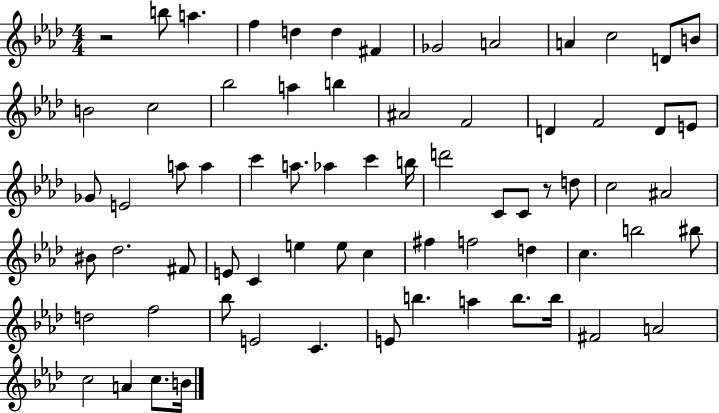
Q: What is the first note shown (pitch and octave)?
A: B5